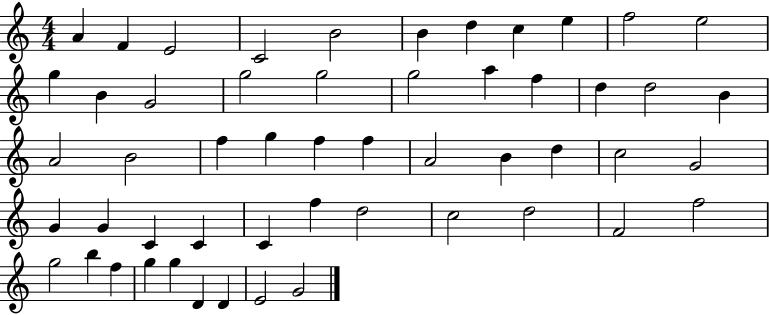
{
  \clef treble
  \numericTimeSignature
  \time 4/4
  \key c \major
  a'4 f'4 e'2 | c'2 b'2 | b'4 d''4 c''4 e''4 | f''2 e''2 | \break g''4 b'4 g'2 | g''2 g''2 | g''2 a''4 f''4 | d''4 d''2 b'4 | \break a'2 b'2 | f''4 g''4 f''4 f''4 | a'2 b'4 d''4 | c''2 g'2 | \break g'4 g'4 c'4 c'4 | c'4 f''4 d''2 | c''2 d''2 | f'2 f''2 | \break g''2 b''4 f''4 | g''4 g''4 d'4 d'4 | e'2 g'2 | \bar "|."
}